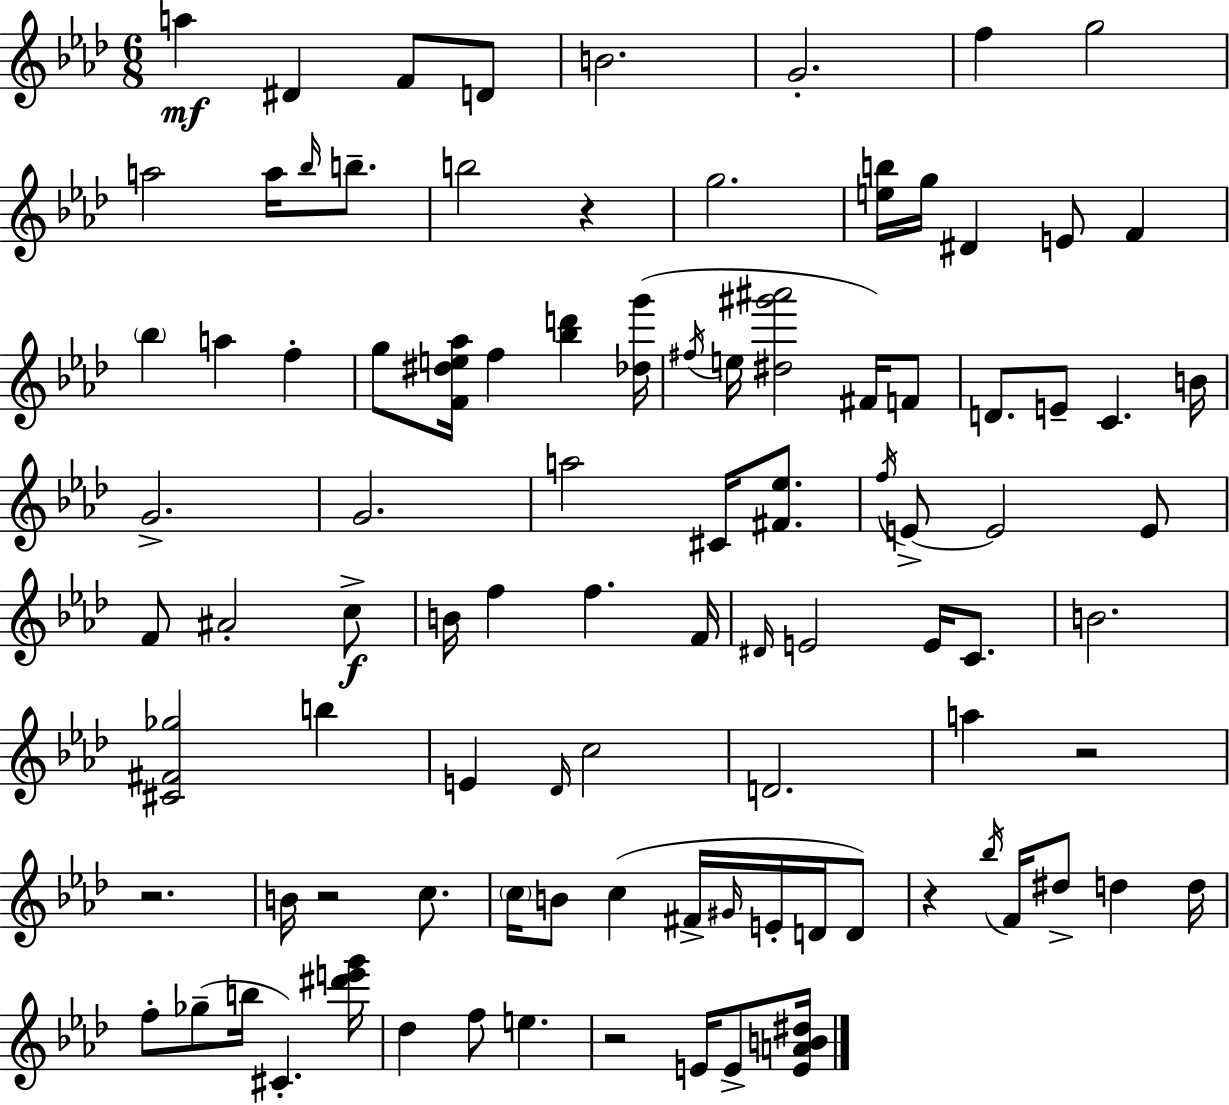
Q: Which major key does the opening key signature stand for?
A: Ab major